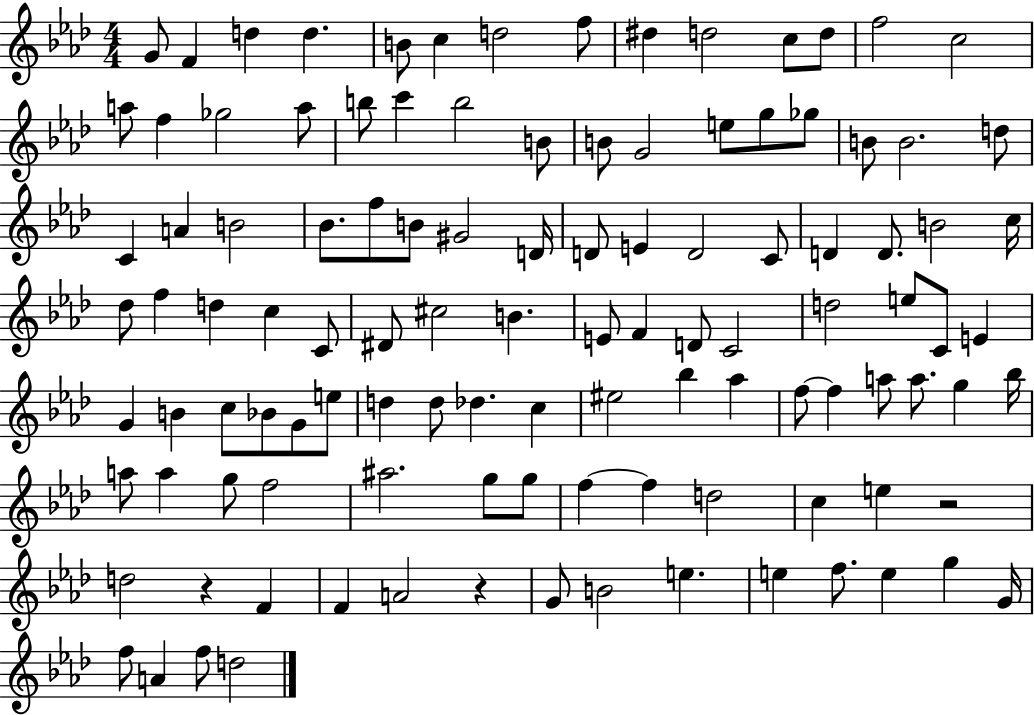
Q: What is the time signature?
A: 4/4